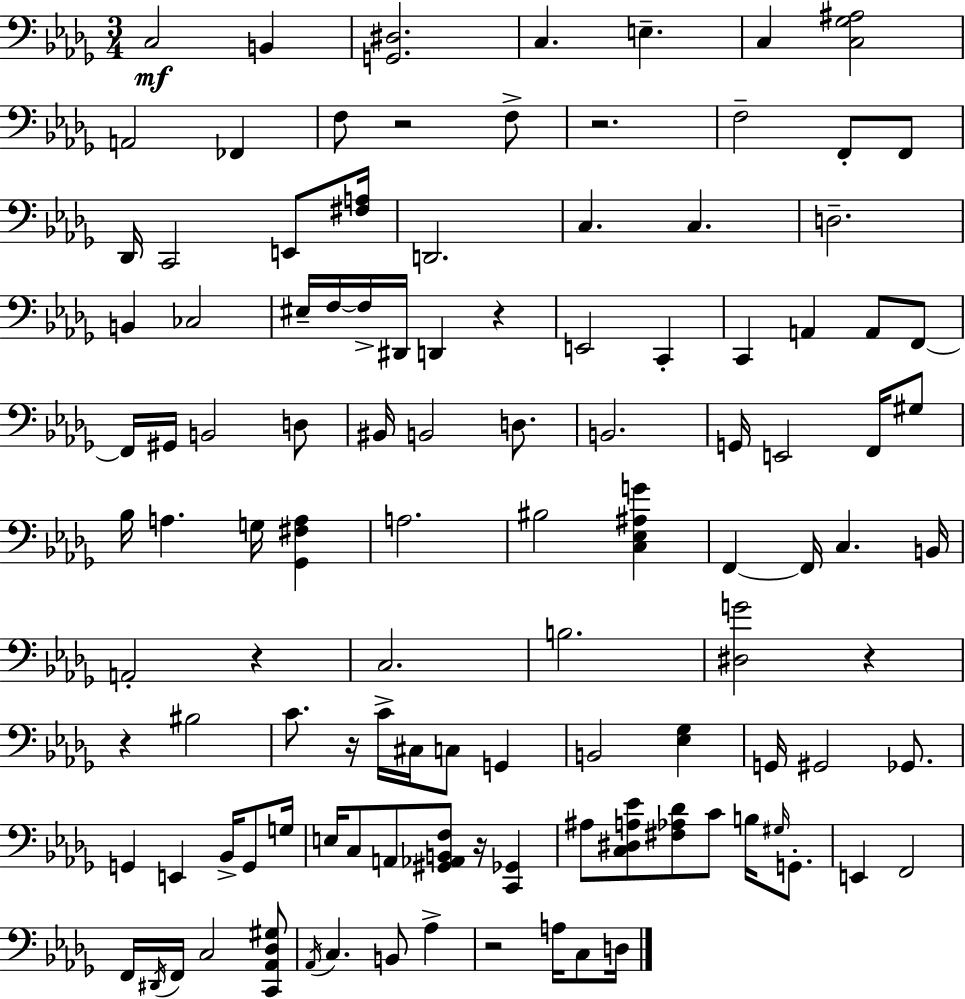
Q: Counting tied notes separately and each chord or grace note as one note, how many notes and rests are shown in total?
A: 113